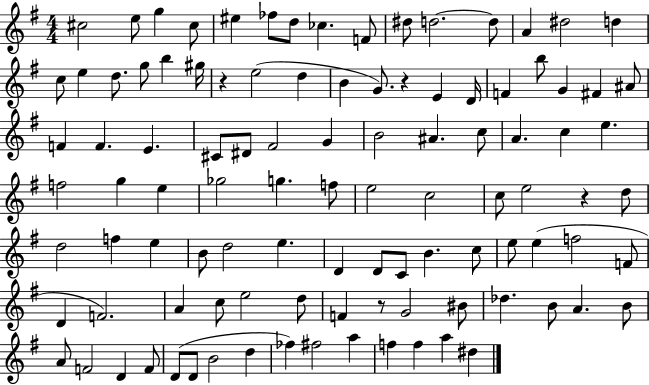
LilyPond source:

{
  \clef treble
  \numericTimeSignature
  \time 4/4
  \key g \major
  cis''2 e''8 g''4 cis''8 | eis''4 fes''8 d''8 ces''4. f'8 | dis''8 d''2.~ d''8 | a'4 dis''2 d''4 | \break c''8 e''4 d''8. g''8 b''4 gis''16 | r4 e''2( d''4 | b'4 g'8.) r4 e'4 d'16 | f'4 b''8 g'4 fis'4 ais'8 | \break f'4 f'4. e'4. | cis'8 dis'8 fis'2 g'4 | b'2 ais'4. c''8 | a'4. c''4 e''4. | \break f''2 g''4 e''4 | ges''2 g''4. f''8 | e''2 c''2 | c''8 e''2 r4 d''8 | \break d''2 f''4 e''4 | b'8 d''2 e''4. | d'4 d'8 c'8 b'4. c''8 | e''8 e''4( f''2 f'8 | \break d'4 f'2.) | a'4 c''8 e''2 d''8 | f'4 r8 g'2 bis'8 | des''4. b'8 a'4. b'8 | \break a'8 f'2 d'4 f'8 | d'8( d'8 b'2 d''4 | fes''4) fis''2 a''4 | f''4 f''4 a''4 dis''4 | \break \bar "|."
}